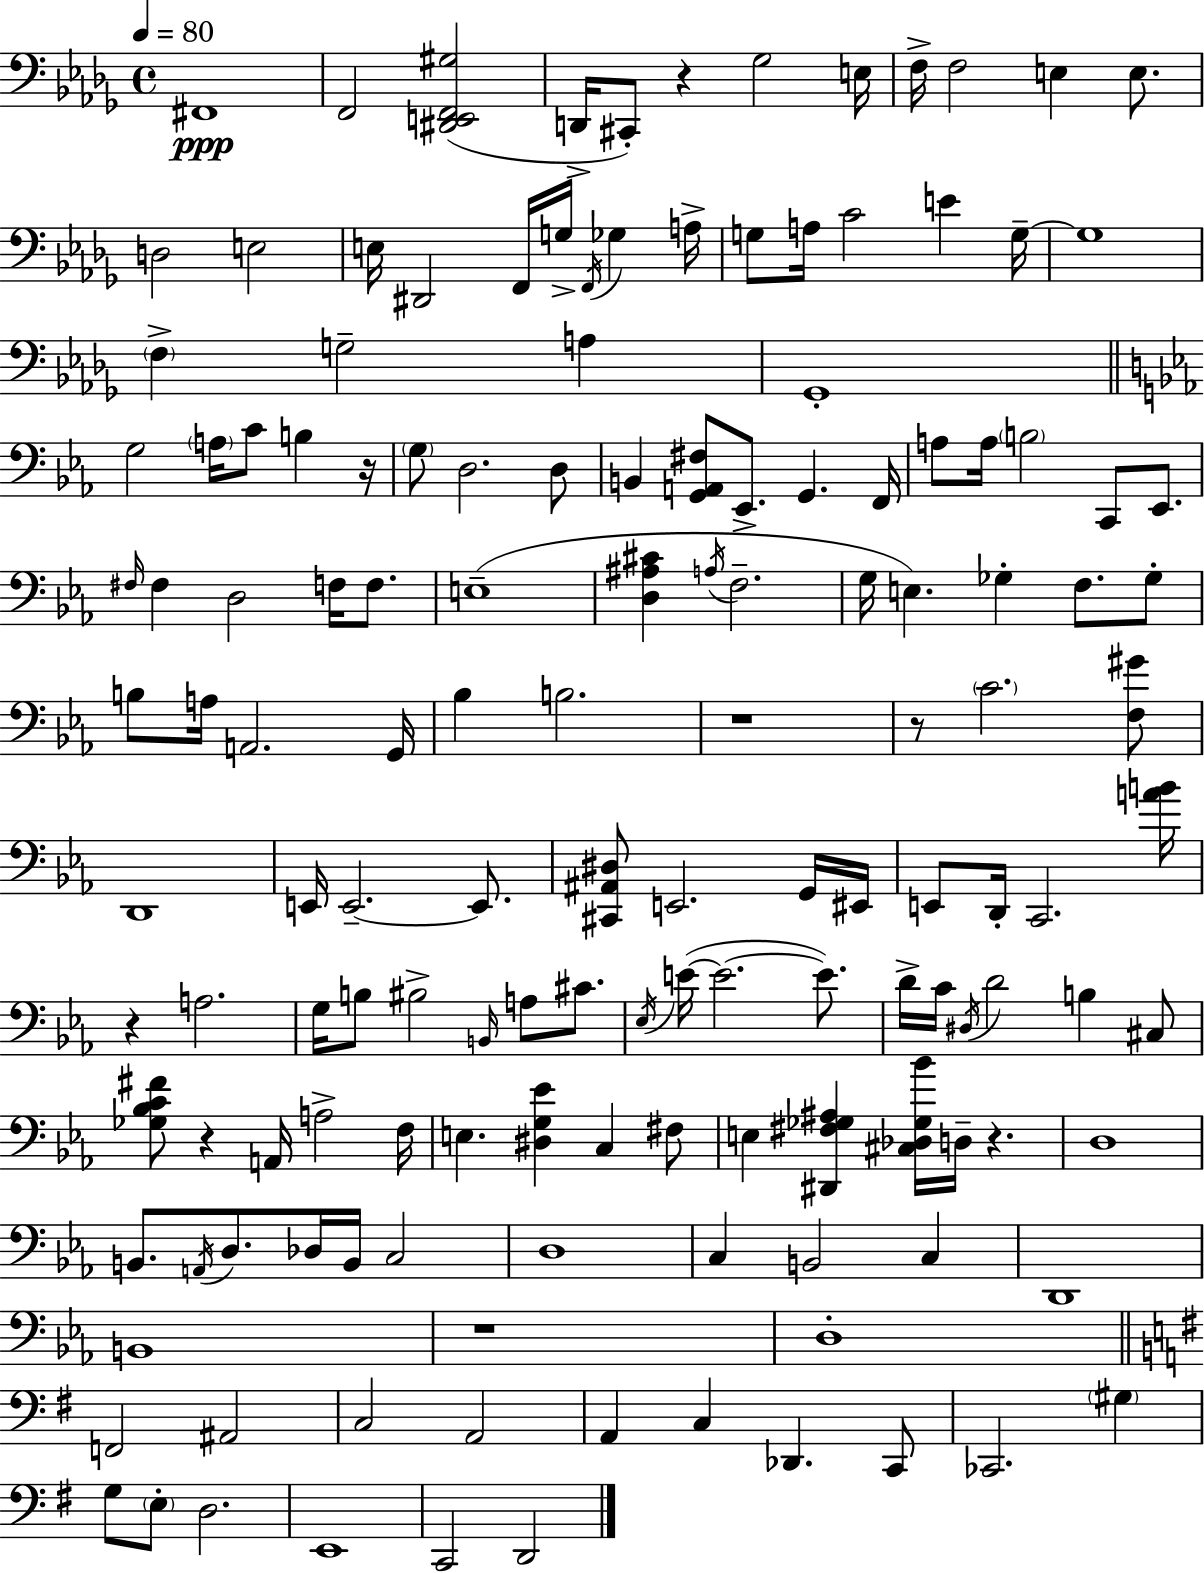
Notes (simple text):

F#2/w F2/h [D#2,E2,F2,G#3]/h D2/s C#2/e R/q Gb3/h E3/s F3/s F3/h E3/q E3/e. D3/h E3/h E3/s D#2/h F2/s G3/s {F2/s} Gb3/q A3/s G3/e A3/s C4/h E4/q G3/s G3/w F3/q G3/h A3/q Gb2/w G3/h A3/s C4/e B3/q R/s G3/e D3/h. D3/e B2/q [G2,A2,F#3]/e Eb2/e. G2/q. F2/s A3/e A3/s B3/h C2/e Eb2/e. {F#3/s} F#3/q D3/h F3/s F3/e. E3/w [D3,A#3,C#4]/q {A3/s} F3/h. G3/s E3/q. Gb3/q F3/e. Gb3/e B3/e A3/s A2/h. G2/s Bb3/q B3/h. R/w R/e C4/h. [F3,G#4]/e D2/w E2/s E2/h. E2/e. [C#2,A#2,D#3]/e E2/h. G2/s E#2/s E2/e D2/s C2/h. [A4,B4]/s R/q A3/h. G3/s B3/e B#3/h {B2/s} A3/e C#4/e. {Eb3/s} E4/s E4/h. E4/e. D4/s C4/s {D#3/s} D4/h B3/q C#3/e [Gb3,Bb3,C4,F#4]/e R/q A2/s A3/h F3/s E3/q. [D#3,G3,Eb4]/q C3/q F#3/e E3/q [D#2,F#3,Gb3,A#3]/q [C#3,Db3,Gb3,Bb4]/s D3/s R/q. D3/w B2/e. {A2/s} D3/e. Db3/s B2/s C3/h D3/w C3/q B2/h C3/q D2/w B2/w R/w D3/w F2/h A#2/h C3/h A2/h A2/q C3/q Db2/q. C2/e Cb2/h. G#3/q G3/e E3/e D3/h. E2/w C2/h D2/h